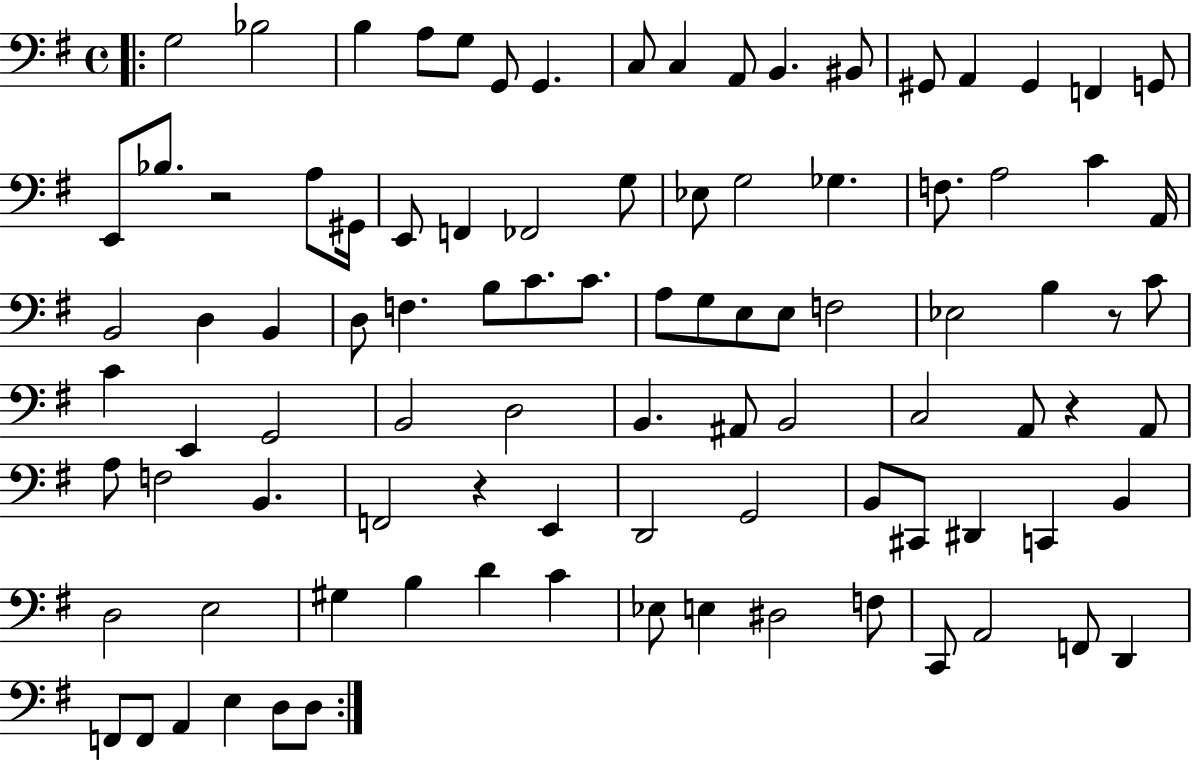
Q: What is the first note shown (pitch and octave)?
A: G3